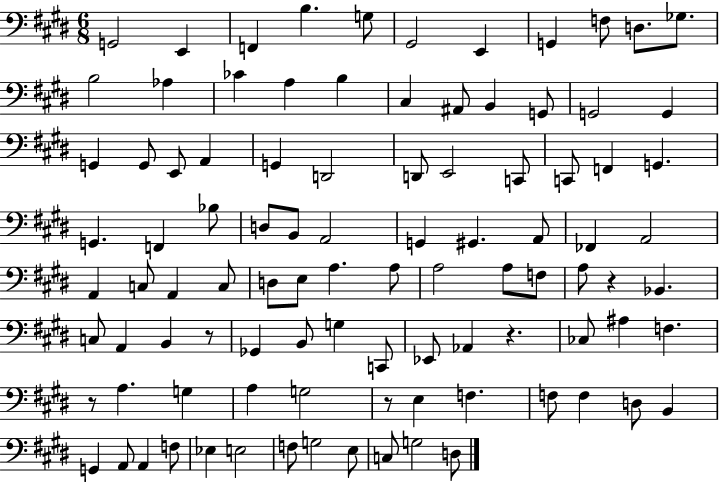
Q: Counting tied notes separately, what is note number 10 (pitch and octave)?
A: D3